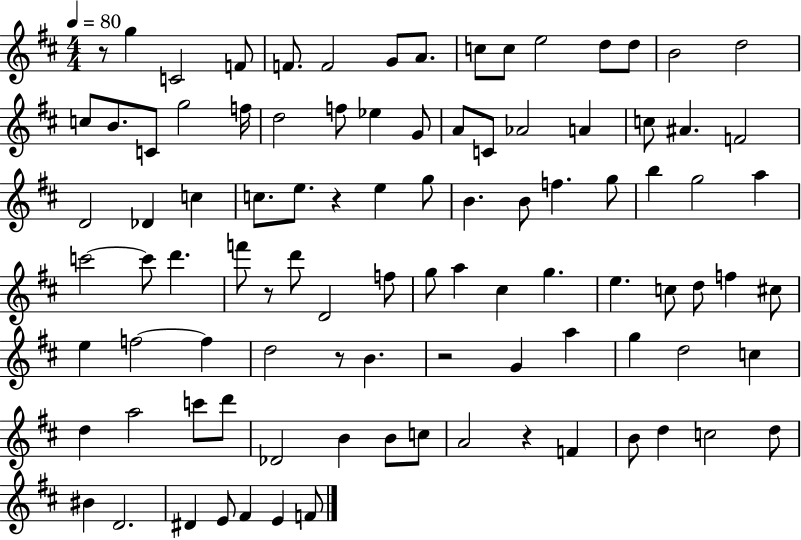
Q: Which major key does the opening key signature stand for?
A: D major